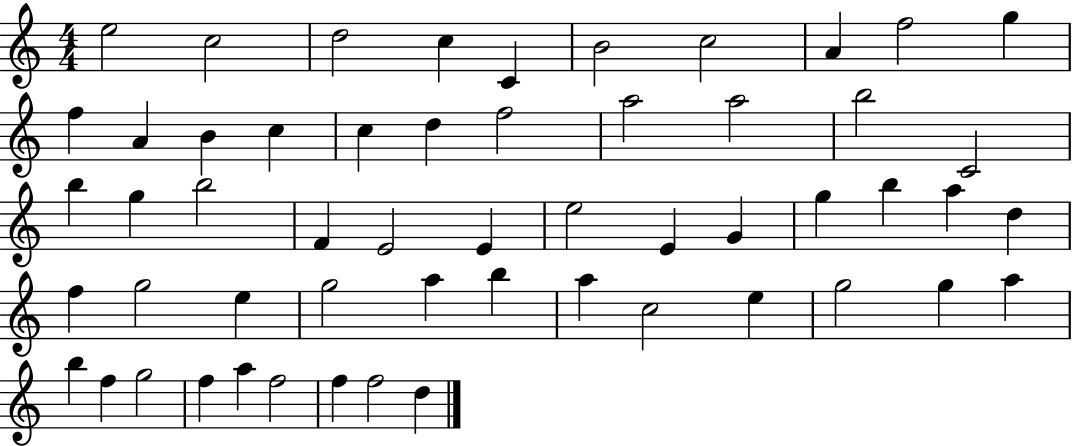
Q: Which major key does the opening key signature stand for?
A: C major